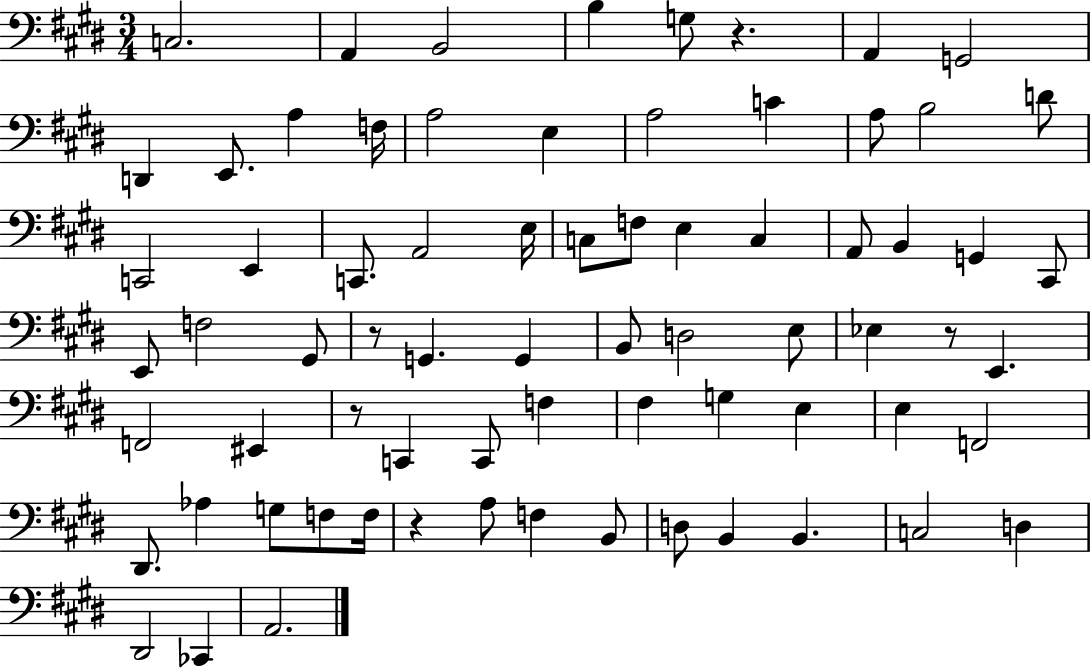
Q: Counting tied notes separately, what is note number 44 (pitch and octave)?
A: C2